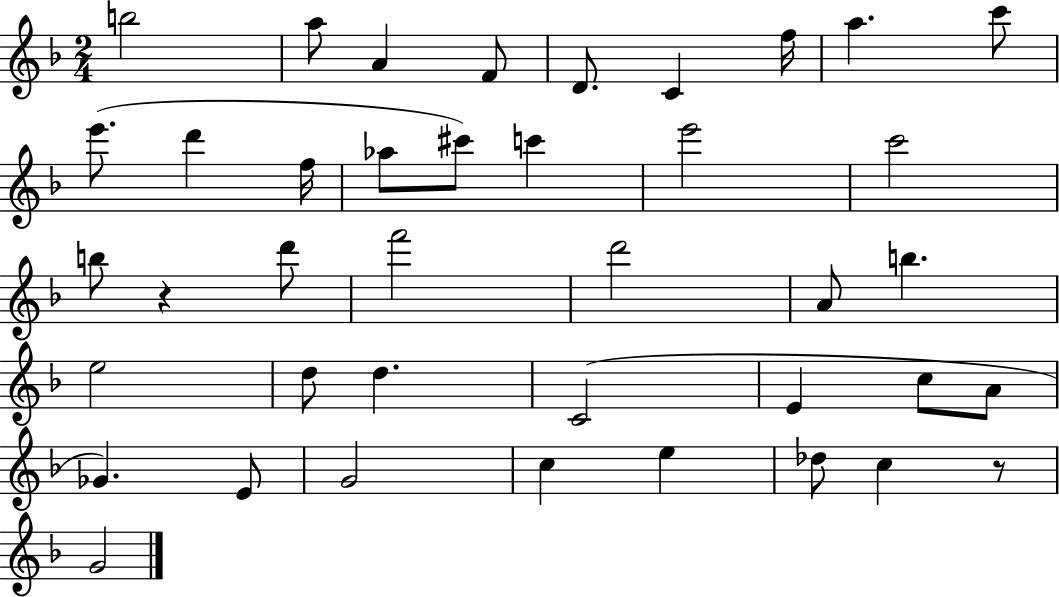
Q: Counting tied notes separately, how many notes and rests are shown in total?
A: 40